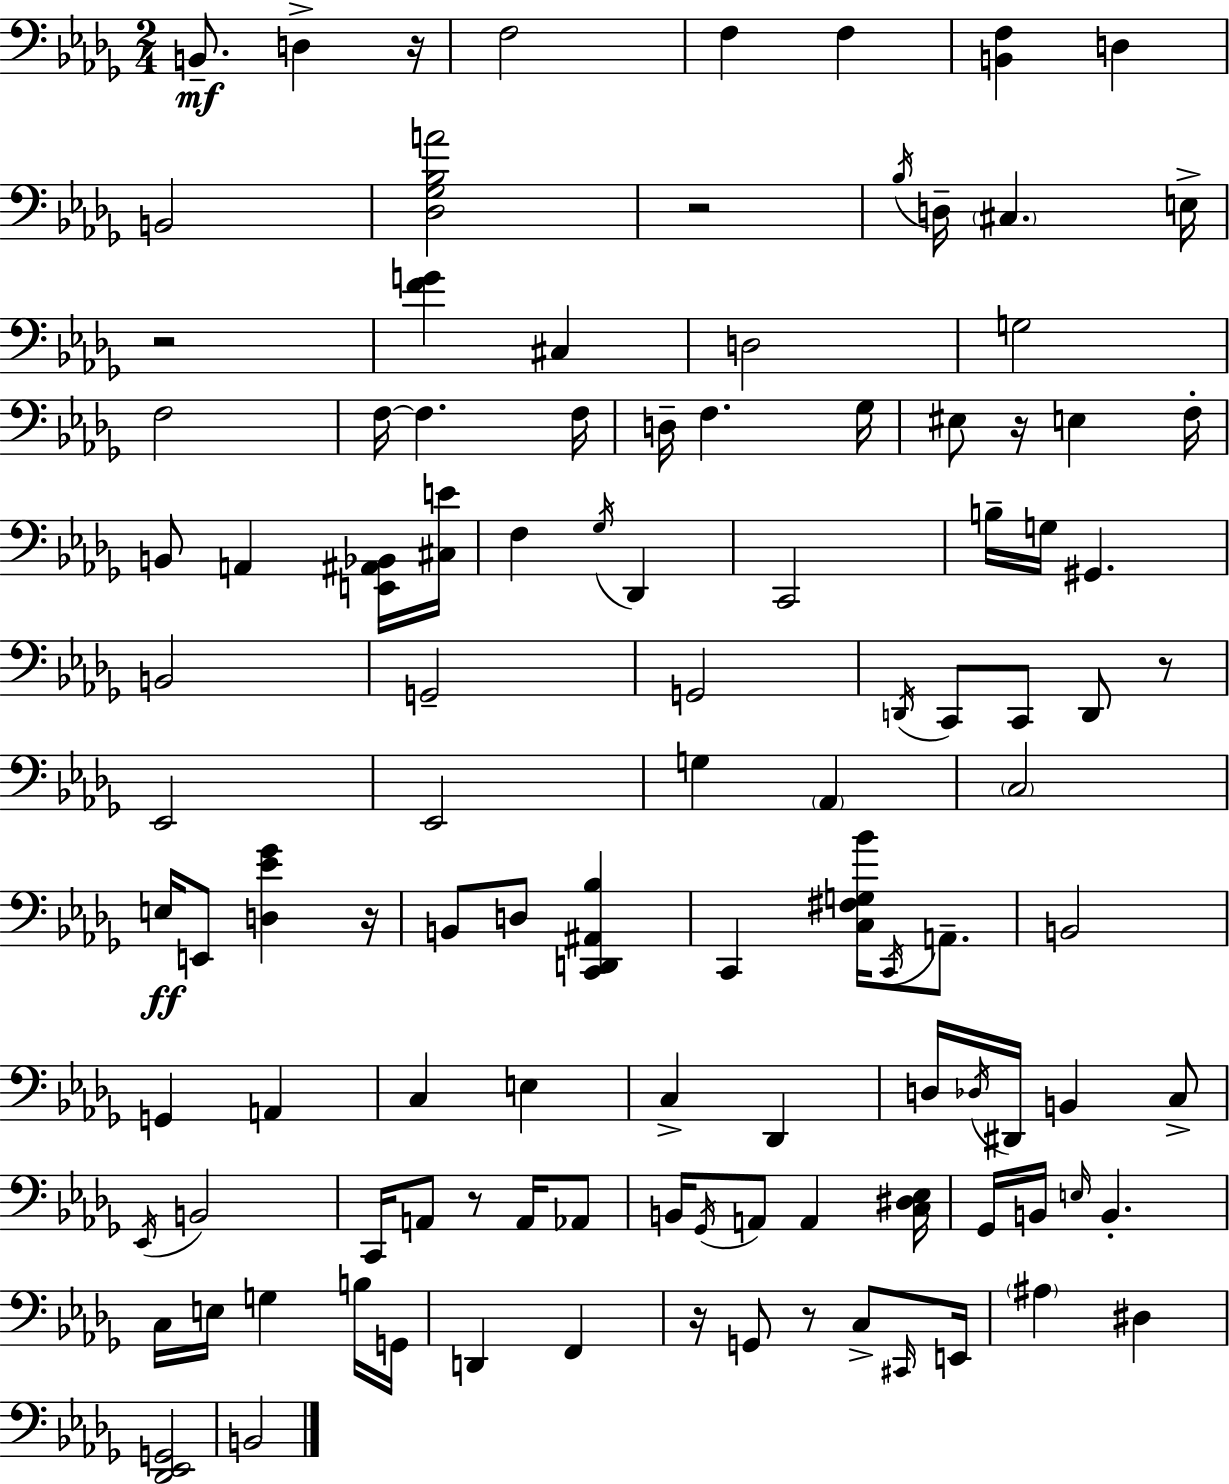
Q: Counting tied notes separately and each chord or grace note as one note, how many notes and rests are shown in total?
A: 111